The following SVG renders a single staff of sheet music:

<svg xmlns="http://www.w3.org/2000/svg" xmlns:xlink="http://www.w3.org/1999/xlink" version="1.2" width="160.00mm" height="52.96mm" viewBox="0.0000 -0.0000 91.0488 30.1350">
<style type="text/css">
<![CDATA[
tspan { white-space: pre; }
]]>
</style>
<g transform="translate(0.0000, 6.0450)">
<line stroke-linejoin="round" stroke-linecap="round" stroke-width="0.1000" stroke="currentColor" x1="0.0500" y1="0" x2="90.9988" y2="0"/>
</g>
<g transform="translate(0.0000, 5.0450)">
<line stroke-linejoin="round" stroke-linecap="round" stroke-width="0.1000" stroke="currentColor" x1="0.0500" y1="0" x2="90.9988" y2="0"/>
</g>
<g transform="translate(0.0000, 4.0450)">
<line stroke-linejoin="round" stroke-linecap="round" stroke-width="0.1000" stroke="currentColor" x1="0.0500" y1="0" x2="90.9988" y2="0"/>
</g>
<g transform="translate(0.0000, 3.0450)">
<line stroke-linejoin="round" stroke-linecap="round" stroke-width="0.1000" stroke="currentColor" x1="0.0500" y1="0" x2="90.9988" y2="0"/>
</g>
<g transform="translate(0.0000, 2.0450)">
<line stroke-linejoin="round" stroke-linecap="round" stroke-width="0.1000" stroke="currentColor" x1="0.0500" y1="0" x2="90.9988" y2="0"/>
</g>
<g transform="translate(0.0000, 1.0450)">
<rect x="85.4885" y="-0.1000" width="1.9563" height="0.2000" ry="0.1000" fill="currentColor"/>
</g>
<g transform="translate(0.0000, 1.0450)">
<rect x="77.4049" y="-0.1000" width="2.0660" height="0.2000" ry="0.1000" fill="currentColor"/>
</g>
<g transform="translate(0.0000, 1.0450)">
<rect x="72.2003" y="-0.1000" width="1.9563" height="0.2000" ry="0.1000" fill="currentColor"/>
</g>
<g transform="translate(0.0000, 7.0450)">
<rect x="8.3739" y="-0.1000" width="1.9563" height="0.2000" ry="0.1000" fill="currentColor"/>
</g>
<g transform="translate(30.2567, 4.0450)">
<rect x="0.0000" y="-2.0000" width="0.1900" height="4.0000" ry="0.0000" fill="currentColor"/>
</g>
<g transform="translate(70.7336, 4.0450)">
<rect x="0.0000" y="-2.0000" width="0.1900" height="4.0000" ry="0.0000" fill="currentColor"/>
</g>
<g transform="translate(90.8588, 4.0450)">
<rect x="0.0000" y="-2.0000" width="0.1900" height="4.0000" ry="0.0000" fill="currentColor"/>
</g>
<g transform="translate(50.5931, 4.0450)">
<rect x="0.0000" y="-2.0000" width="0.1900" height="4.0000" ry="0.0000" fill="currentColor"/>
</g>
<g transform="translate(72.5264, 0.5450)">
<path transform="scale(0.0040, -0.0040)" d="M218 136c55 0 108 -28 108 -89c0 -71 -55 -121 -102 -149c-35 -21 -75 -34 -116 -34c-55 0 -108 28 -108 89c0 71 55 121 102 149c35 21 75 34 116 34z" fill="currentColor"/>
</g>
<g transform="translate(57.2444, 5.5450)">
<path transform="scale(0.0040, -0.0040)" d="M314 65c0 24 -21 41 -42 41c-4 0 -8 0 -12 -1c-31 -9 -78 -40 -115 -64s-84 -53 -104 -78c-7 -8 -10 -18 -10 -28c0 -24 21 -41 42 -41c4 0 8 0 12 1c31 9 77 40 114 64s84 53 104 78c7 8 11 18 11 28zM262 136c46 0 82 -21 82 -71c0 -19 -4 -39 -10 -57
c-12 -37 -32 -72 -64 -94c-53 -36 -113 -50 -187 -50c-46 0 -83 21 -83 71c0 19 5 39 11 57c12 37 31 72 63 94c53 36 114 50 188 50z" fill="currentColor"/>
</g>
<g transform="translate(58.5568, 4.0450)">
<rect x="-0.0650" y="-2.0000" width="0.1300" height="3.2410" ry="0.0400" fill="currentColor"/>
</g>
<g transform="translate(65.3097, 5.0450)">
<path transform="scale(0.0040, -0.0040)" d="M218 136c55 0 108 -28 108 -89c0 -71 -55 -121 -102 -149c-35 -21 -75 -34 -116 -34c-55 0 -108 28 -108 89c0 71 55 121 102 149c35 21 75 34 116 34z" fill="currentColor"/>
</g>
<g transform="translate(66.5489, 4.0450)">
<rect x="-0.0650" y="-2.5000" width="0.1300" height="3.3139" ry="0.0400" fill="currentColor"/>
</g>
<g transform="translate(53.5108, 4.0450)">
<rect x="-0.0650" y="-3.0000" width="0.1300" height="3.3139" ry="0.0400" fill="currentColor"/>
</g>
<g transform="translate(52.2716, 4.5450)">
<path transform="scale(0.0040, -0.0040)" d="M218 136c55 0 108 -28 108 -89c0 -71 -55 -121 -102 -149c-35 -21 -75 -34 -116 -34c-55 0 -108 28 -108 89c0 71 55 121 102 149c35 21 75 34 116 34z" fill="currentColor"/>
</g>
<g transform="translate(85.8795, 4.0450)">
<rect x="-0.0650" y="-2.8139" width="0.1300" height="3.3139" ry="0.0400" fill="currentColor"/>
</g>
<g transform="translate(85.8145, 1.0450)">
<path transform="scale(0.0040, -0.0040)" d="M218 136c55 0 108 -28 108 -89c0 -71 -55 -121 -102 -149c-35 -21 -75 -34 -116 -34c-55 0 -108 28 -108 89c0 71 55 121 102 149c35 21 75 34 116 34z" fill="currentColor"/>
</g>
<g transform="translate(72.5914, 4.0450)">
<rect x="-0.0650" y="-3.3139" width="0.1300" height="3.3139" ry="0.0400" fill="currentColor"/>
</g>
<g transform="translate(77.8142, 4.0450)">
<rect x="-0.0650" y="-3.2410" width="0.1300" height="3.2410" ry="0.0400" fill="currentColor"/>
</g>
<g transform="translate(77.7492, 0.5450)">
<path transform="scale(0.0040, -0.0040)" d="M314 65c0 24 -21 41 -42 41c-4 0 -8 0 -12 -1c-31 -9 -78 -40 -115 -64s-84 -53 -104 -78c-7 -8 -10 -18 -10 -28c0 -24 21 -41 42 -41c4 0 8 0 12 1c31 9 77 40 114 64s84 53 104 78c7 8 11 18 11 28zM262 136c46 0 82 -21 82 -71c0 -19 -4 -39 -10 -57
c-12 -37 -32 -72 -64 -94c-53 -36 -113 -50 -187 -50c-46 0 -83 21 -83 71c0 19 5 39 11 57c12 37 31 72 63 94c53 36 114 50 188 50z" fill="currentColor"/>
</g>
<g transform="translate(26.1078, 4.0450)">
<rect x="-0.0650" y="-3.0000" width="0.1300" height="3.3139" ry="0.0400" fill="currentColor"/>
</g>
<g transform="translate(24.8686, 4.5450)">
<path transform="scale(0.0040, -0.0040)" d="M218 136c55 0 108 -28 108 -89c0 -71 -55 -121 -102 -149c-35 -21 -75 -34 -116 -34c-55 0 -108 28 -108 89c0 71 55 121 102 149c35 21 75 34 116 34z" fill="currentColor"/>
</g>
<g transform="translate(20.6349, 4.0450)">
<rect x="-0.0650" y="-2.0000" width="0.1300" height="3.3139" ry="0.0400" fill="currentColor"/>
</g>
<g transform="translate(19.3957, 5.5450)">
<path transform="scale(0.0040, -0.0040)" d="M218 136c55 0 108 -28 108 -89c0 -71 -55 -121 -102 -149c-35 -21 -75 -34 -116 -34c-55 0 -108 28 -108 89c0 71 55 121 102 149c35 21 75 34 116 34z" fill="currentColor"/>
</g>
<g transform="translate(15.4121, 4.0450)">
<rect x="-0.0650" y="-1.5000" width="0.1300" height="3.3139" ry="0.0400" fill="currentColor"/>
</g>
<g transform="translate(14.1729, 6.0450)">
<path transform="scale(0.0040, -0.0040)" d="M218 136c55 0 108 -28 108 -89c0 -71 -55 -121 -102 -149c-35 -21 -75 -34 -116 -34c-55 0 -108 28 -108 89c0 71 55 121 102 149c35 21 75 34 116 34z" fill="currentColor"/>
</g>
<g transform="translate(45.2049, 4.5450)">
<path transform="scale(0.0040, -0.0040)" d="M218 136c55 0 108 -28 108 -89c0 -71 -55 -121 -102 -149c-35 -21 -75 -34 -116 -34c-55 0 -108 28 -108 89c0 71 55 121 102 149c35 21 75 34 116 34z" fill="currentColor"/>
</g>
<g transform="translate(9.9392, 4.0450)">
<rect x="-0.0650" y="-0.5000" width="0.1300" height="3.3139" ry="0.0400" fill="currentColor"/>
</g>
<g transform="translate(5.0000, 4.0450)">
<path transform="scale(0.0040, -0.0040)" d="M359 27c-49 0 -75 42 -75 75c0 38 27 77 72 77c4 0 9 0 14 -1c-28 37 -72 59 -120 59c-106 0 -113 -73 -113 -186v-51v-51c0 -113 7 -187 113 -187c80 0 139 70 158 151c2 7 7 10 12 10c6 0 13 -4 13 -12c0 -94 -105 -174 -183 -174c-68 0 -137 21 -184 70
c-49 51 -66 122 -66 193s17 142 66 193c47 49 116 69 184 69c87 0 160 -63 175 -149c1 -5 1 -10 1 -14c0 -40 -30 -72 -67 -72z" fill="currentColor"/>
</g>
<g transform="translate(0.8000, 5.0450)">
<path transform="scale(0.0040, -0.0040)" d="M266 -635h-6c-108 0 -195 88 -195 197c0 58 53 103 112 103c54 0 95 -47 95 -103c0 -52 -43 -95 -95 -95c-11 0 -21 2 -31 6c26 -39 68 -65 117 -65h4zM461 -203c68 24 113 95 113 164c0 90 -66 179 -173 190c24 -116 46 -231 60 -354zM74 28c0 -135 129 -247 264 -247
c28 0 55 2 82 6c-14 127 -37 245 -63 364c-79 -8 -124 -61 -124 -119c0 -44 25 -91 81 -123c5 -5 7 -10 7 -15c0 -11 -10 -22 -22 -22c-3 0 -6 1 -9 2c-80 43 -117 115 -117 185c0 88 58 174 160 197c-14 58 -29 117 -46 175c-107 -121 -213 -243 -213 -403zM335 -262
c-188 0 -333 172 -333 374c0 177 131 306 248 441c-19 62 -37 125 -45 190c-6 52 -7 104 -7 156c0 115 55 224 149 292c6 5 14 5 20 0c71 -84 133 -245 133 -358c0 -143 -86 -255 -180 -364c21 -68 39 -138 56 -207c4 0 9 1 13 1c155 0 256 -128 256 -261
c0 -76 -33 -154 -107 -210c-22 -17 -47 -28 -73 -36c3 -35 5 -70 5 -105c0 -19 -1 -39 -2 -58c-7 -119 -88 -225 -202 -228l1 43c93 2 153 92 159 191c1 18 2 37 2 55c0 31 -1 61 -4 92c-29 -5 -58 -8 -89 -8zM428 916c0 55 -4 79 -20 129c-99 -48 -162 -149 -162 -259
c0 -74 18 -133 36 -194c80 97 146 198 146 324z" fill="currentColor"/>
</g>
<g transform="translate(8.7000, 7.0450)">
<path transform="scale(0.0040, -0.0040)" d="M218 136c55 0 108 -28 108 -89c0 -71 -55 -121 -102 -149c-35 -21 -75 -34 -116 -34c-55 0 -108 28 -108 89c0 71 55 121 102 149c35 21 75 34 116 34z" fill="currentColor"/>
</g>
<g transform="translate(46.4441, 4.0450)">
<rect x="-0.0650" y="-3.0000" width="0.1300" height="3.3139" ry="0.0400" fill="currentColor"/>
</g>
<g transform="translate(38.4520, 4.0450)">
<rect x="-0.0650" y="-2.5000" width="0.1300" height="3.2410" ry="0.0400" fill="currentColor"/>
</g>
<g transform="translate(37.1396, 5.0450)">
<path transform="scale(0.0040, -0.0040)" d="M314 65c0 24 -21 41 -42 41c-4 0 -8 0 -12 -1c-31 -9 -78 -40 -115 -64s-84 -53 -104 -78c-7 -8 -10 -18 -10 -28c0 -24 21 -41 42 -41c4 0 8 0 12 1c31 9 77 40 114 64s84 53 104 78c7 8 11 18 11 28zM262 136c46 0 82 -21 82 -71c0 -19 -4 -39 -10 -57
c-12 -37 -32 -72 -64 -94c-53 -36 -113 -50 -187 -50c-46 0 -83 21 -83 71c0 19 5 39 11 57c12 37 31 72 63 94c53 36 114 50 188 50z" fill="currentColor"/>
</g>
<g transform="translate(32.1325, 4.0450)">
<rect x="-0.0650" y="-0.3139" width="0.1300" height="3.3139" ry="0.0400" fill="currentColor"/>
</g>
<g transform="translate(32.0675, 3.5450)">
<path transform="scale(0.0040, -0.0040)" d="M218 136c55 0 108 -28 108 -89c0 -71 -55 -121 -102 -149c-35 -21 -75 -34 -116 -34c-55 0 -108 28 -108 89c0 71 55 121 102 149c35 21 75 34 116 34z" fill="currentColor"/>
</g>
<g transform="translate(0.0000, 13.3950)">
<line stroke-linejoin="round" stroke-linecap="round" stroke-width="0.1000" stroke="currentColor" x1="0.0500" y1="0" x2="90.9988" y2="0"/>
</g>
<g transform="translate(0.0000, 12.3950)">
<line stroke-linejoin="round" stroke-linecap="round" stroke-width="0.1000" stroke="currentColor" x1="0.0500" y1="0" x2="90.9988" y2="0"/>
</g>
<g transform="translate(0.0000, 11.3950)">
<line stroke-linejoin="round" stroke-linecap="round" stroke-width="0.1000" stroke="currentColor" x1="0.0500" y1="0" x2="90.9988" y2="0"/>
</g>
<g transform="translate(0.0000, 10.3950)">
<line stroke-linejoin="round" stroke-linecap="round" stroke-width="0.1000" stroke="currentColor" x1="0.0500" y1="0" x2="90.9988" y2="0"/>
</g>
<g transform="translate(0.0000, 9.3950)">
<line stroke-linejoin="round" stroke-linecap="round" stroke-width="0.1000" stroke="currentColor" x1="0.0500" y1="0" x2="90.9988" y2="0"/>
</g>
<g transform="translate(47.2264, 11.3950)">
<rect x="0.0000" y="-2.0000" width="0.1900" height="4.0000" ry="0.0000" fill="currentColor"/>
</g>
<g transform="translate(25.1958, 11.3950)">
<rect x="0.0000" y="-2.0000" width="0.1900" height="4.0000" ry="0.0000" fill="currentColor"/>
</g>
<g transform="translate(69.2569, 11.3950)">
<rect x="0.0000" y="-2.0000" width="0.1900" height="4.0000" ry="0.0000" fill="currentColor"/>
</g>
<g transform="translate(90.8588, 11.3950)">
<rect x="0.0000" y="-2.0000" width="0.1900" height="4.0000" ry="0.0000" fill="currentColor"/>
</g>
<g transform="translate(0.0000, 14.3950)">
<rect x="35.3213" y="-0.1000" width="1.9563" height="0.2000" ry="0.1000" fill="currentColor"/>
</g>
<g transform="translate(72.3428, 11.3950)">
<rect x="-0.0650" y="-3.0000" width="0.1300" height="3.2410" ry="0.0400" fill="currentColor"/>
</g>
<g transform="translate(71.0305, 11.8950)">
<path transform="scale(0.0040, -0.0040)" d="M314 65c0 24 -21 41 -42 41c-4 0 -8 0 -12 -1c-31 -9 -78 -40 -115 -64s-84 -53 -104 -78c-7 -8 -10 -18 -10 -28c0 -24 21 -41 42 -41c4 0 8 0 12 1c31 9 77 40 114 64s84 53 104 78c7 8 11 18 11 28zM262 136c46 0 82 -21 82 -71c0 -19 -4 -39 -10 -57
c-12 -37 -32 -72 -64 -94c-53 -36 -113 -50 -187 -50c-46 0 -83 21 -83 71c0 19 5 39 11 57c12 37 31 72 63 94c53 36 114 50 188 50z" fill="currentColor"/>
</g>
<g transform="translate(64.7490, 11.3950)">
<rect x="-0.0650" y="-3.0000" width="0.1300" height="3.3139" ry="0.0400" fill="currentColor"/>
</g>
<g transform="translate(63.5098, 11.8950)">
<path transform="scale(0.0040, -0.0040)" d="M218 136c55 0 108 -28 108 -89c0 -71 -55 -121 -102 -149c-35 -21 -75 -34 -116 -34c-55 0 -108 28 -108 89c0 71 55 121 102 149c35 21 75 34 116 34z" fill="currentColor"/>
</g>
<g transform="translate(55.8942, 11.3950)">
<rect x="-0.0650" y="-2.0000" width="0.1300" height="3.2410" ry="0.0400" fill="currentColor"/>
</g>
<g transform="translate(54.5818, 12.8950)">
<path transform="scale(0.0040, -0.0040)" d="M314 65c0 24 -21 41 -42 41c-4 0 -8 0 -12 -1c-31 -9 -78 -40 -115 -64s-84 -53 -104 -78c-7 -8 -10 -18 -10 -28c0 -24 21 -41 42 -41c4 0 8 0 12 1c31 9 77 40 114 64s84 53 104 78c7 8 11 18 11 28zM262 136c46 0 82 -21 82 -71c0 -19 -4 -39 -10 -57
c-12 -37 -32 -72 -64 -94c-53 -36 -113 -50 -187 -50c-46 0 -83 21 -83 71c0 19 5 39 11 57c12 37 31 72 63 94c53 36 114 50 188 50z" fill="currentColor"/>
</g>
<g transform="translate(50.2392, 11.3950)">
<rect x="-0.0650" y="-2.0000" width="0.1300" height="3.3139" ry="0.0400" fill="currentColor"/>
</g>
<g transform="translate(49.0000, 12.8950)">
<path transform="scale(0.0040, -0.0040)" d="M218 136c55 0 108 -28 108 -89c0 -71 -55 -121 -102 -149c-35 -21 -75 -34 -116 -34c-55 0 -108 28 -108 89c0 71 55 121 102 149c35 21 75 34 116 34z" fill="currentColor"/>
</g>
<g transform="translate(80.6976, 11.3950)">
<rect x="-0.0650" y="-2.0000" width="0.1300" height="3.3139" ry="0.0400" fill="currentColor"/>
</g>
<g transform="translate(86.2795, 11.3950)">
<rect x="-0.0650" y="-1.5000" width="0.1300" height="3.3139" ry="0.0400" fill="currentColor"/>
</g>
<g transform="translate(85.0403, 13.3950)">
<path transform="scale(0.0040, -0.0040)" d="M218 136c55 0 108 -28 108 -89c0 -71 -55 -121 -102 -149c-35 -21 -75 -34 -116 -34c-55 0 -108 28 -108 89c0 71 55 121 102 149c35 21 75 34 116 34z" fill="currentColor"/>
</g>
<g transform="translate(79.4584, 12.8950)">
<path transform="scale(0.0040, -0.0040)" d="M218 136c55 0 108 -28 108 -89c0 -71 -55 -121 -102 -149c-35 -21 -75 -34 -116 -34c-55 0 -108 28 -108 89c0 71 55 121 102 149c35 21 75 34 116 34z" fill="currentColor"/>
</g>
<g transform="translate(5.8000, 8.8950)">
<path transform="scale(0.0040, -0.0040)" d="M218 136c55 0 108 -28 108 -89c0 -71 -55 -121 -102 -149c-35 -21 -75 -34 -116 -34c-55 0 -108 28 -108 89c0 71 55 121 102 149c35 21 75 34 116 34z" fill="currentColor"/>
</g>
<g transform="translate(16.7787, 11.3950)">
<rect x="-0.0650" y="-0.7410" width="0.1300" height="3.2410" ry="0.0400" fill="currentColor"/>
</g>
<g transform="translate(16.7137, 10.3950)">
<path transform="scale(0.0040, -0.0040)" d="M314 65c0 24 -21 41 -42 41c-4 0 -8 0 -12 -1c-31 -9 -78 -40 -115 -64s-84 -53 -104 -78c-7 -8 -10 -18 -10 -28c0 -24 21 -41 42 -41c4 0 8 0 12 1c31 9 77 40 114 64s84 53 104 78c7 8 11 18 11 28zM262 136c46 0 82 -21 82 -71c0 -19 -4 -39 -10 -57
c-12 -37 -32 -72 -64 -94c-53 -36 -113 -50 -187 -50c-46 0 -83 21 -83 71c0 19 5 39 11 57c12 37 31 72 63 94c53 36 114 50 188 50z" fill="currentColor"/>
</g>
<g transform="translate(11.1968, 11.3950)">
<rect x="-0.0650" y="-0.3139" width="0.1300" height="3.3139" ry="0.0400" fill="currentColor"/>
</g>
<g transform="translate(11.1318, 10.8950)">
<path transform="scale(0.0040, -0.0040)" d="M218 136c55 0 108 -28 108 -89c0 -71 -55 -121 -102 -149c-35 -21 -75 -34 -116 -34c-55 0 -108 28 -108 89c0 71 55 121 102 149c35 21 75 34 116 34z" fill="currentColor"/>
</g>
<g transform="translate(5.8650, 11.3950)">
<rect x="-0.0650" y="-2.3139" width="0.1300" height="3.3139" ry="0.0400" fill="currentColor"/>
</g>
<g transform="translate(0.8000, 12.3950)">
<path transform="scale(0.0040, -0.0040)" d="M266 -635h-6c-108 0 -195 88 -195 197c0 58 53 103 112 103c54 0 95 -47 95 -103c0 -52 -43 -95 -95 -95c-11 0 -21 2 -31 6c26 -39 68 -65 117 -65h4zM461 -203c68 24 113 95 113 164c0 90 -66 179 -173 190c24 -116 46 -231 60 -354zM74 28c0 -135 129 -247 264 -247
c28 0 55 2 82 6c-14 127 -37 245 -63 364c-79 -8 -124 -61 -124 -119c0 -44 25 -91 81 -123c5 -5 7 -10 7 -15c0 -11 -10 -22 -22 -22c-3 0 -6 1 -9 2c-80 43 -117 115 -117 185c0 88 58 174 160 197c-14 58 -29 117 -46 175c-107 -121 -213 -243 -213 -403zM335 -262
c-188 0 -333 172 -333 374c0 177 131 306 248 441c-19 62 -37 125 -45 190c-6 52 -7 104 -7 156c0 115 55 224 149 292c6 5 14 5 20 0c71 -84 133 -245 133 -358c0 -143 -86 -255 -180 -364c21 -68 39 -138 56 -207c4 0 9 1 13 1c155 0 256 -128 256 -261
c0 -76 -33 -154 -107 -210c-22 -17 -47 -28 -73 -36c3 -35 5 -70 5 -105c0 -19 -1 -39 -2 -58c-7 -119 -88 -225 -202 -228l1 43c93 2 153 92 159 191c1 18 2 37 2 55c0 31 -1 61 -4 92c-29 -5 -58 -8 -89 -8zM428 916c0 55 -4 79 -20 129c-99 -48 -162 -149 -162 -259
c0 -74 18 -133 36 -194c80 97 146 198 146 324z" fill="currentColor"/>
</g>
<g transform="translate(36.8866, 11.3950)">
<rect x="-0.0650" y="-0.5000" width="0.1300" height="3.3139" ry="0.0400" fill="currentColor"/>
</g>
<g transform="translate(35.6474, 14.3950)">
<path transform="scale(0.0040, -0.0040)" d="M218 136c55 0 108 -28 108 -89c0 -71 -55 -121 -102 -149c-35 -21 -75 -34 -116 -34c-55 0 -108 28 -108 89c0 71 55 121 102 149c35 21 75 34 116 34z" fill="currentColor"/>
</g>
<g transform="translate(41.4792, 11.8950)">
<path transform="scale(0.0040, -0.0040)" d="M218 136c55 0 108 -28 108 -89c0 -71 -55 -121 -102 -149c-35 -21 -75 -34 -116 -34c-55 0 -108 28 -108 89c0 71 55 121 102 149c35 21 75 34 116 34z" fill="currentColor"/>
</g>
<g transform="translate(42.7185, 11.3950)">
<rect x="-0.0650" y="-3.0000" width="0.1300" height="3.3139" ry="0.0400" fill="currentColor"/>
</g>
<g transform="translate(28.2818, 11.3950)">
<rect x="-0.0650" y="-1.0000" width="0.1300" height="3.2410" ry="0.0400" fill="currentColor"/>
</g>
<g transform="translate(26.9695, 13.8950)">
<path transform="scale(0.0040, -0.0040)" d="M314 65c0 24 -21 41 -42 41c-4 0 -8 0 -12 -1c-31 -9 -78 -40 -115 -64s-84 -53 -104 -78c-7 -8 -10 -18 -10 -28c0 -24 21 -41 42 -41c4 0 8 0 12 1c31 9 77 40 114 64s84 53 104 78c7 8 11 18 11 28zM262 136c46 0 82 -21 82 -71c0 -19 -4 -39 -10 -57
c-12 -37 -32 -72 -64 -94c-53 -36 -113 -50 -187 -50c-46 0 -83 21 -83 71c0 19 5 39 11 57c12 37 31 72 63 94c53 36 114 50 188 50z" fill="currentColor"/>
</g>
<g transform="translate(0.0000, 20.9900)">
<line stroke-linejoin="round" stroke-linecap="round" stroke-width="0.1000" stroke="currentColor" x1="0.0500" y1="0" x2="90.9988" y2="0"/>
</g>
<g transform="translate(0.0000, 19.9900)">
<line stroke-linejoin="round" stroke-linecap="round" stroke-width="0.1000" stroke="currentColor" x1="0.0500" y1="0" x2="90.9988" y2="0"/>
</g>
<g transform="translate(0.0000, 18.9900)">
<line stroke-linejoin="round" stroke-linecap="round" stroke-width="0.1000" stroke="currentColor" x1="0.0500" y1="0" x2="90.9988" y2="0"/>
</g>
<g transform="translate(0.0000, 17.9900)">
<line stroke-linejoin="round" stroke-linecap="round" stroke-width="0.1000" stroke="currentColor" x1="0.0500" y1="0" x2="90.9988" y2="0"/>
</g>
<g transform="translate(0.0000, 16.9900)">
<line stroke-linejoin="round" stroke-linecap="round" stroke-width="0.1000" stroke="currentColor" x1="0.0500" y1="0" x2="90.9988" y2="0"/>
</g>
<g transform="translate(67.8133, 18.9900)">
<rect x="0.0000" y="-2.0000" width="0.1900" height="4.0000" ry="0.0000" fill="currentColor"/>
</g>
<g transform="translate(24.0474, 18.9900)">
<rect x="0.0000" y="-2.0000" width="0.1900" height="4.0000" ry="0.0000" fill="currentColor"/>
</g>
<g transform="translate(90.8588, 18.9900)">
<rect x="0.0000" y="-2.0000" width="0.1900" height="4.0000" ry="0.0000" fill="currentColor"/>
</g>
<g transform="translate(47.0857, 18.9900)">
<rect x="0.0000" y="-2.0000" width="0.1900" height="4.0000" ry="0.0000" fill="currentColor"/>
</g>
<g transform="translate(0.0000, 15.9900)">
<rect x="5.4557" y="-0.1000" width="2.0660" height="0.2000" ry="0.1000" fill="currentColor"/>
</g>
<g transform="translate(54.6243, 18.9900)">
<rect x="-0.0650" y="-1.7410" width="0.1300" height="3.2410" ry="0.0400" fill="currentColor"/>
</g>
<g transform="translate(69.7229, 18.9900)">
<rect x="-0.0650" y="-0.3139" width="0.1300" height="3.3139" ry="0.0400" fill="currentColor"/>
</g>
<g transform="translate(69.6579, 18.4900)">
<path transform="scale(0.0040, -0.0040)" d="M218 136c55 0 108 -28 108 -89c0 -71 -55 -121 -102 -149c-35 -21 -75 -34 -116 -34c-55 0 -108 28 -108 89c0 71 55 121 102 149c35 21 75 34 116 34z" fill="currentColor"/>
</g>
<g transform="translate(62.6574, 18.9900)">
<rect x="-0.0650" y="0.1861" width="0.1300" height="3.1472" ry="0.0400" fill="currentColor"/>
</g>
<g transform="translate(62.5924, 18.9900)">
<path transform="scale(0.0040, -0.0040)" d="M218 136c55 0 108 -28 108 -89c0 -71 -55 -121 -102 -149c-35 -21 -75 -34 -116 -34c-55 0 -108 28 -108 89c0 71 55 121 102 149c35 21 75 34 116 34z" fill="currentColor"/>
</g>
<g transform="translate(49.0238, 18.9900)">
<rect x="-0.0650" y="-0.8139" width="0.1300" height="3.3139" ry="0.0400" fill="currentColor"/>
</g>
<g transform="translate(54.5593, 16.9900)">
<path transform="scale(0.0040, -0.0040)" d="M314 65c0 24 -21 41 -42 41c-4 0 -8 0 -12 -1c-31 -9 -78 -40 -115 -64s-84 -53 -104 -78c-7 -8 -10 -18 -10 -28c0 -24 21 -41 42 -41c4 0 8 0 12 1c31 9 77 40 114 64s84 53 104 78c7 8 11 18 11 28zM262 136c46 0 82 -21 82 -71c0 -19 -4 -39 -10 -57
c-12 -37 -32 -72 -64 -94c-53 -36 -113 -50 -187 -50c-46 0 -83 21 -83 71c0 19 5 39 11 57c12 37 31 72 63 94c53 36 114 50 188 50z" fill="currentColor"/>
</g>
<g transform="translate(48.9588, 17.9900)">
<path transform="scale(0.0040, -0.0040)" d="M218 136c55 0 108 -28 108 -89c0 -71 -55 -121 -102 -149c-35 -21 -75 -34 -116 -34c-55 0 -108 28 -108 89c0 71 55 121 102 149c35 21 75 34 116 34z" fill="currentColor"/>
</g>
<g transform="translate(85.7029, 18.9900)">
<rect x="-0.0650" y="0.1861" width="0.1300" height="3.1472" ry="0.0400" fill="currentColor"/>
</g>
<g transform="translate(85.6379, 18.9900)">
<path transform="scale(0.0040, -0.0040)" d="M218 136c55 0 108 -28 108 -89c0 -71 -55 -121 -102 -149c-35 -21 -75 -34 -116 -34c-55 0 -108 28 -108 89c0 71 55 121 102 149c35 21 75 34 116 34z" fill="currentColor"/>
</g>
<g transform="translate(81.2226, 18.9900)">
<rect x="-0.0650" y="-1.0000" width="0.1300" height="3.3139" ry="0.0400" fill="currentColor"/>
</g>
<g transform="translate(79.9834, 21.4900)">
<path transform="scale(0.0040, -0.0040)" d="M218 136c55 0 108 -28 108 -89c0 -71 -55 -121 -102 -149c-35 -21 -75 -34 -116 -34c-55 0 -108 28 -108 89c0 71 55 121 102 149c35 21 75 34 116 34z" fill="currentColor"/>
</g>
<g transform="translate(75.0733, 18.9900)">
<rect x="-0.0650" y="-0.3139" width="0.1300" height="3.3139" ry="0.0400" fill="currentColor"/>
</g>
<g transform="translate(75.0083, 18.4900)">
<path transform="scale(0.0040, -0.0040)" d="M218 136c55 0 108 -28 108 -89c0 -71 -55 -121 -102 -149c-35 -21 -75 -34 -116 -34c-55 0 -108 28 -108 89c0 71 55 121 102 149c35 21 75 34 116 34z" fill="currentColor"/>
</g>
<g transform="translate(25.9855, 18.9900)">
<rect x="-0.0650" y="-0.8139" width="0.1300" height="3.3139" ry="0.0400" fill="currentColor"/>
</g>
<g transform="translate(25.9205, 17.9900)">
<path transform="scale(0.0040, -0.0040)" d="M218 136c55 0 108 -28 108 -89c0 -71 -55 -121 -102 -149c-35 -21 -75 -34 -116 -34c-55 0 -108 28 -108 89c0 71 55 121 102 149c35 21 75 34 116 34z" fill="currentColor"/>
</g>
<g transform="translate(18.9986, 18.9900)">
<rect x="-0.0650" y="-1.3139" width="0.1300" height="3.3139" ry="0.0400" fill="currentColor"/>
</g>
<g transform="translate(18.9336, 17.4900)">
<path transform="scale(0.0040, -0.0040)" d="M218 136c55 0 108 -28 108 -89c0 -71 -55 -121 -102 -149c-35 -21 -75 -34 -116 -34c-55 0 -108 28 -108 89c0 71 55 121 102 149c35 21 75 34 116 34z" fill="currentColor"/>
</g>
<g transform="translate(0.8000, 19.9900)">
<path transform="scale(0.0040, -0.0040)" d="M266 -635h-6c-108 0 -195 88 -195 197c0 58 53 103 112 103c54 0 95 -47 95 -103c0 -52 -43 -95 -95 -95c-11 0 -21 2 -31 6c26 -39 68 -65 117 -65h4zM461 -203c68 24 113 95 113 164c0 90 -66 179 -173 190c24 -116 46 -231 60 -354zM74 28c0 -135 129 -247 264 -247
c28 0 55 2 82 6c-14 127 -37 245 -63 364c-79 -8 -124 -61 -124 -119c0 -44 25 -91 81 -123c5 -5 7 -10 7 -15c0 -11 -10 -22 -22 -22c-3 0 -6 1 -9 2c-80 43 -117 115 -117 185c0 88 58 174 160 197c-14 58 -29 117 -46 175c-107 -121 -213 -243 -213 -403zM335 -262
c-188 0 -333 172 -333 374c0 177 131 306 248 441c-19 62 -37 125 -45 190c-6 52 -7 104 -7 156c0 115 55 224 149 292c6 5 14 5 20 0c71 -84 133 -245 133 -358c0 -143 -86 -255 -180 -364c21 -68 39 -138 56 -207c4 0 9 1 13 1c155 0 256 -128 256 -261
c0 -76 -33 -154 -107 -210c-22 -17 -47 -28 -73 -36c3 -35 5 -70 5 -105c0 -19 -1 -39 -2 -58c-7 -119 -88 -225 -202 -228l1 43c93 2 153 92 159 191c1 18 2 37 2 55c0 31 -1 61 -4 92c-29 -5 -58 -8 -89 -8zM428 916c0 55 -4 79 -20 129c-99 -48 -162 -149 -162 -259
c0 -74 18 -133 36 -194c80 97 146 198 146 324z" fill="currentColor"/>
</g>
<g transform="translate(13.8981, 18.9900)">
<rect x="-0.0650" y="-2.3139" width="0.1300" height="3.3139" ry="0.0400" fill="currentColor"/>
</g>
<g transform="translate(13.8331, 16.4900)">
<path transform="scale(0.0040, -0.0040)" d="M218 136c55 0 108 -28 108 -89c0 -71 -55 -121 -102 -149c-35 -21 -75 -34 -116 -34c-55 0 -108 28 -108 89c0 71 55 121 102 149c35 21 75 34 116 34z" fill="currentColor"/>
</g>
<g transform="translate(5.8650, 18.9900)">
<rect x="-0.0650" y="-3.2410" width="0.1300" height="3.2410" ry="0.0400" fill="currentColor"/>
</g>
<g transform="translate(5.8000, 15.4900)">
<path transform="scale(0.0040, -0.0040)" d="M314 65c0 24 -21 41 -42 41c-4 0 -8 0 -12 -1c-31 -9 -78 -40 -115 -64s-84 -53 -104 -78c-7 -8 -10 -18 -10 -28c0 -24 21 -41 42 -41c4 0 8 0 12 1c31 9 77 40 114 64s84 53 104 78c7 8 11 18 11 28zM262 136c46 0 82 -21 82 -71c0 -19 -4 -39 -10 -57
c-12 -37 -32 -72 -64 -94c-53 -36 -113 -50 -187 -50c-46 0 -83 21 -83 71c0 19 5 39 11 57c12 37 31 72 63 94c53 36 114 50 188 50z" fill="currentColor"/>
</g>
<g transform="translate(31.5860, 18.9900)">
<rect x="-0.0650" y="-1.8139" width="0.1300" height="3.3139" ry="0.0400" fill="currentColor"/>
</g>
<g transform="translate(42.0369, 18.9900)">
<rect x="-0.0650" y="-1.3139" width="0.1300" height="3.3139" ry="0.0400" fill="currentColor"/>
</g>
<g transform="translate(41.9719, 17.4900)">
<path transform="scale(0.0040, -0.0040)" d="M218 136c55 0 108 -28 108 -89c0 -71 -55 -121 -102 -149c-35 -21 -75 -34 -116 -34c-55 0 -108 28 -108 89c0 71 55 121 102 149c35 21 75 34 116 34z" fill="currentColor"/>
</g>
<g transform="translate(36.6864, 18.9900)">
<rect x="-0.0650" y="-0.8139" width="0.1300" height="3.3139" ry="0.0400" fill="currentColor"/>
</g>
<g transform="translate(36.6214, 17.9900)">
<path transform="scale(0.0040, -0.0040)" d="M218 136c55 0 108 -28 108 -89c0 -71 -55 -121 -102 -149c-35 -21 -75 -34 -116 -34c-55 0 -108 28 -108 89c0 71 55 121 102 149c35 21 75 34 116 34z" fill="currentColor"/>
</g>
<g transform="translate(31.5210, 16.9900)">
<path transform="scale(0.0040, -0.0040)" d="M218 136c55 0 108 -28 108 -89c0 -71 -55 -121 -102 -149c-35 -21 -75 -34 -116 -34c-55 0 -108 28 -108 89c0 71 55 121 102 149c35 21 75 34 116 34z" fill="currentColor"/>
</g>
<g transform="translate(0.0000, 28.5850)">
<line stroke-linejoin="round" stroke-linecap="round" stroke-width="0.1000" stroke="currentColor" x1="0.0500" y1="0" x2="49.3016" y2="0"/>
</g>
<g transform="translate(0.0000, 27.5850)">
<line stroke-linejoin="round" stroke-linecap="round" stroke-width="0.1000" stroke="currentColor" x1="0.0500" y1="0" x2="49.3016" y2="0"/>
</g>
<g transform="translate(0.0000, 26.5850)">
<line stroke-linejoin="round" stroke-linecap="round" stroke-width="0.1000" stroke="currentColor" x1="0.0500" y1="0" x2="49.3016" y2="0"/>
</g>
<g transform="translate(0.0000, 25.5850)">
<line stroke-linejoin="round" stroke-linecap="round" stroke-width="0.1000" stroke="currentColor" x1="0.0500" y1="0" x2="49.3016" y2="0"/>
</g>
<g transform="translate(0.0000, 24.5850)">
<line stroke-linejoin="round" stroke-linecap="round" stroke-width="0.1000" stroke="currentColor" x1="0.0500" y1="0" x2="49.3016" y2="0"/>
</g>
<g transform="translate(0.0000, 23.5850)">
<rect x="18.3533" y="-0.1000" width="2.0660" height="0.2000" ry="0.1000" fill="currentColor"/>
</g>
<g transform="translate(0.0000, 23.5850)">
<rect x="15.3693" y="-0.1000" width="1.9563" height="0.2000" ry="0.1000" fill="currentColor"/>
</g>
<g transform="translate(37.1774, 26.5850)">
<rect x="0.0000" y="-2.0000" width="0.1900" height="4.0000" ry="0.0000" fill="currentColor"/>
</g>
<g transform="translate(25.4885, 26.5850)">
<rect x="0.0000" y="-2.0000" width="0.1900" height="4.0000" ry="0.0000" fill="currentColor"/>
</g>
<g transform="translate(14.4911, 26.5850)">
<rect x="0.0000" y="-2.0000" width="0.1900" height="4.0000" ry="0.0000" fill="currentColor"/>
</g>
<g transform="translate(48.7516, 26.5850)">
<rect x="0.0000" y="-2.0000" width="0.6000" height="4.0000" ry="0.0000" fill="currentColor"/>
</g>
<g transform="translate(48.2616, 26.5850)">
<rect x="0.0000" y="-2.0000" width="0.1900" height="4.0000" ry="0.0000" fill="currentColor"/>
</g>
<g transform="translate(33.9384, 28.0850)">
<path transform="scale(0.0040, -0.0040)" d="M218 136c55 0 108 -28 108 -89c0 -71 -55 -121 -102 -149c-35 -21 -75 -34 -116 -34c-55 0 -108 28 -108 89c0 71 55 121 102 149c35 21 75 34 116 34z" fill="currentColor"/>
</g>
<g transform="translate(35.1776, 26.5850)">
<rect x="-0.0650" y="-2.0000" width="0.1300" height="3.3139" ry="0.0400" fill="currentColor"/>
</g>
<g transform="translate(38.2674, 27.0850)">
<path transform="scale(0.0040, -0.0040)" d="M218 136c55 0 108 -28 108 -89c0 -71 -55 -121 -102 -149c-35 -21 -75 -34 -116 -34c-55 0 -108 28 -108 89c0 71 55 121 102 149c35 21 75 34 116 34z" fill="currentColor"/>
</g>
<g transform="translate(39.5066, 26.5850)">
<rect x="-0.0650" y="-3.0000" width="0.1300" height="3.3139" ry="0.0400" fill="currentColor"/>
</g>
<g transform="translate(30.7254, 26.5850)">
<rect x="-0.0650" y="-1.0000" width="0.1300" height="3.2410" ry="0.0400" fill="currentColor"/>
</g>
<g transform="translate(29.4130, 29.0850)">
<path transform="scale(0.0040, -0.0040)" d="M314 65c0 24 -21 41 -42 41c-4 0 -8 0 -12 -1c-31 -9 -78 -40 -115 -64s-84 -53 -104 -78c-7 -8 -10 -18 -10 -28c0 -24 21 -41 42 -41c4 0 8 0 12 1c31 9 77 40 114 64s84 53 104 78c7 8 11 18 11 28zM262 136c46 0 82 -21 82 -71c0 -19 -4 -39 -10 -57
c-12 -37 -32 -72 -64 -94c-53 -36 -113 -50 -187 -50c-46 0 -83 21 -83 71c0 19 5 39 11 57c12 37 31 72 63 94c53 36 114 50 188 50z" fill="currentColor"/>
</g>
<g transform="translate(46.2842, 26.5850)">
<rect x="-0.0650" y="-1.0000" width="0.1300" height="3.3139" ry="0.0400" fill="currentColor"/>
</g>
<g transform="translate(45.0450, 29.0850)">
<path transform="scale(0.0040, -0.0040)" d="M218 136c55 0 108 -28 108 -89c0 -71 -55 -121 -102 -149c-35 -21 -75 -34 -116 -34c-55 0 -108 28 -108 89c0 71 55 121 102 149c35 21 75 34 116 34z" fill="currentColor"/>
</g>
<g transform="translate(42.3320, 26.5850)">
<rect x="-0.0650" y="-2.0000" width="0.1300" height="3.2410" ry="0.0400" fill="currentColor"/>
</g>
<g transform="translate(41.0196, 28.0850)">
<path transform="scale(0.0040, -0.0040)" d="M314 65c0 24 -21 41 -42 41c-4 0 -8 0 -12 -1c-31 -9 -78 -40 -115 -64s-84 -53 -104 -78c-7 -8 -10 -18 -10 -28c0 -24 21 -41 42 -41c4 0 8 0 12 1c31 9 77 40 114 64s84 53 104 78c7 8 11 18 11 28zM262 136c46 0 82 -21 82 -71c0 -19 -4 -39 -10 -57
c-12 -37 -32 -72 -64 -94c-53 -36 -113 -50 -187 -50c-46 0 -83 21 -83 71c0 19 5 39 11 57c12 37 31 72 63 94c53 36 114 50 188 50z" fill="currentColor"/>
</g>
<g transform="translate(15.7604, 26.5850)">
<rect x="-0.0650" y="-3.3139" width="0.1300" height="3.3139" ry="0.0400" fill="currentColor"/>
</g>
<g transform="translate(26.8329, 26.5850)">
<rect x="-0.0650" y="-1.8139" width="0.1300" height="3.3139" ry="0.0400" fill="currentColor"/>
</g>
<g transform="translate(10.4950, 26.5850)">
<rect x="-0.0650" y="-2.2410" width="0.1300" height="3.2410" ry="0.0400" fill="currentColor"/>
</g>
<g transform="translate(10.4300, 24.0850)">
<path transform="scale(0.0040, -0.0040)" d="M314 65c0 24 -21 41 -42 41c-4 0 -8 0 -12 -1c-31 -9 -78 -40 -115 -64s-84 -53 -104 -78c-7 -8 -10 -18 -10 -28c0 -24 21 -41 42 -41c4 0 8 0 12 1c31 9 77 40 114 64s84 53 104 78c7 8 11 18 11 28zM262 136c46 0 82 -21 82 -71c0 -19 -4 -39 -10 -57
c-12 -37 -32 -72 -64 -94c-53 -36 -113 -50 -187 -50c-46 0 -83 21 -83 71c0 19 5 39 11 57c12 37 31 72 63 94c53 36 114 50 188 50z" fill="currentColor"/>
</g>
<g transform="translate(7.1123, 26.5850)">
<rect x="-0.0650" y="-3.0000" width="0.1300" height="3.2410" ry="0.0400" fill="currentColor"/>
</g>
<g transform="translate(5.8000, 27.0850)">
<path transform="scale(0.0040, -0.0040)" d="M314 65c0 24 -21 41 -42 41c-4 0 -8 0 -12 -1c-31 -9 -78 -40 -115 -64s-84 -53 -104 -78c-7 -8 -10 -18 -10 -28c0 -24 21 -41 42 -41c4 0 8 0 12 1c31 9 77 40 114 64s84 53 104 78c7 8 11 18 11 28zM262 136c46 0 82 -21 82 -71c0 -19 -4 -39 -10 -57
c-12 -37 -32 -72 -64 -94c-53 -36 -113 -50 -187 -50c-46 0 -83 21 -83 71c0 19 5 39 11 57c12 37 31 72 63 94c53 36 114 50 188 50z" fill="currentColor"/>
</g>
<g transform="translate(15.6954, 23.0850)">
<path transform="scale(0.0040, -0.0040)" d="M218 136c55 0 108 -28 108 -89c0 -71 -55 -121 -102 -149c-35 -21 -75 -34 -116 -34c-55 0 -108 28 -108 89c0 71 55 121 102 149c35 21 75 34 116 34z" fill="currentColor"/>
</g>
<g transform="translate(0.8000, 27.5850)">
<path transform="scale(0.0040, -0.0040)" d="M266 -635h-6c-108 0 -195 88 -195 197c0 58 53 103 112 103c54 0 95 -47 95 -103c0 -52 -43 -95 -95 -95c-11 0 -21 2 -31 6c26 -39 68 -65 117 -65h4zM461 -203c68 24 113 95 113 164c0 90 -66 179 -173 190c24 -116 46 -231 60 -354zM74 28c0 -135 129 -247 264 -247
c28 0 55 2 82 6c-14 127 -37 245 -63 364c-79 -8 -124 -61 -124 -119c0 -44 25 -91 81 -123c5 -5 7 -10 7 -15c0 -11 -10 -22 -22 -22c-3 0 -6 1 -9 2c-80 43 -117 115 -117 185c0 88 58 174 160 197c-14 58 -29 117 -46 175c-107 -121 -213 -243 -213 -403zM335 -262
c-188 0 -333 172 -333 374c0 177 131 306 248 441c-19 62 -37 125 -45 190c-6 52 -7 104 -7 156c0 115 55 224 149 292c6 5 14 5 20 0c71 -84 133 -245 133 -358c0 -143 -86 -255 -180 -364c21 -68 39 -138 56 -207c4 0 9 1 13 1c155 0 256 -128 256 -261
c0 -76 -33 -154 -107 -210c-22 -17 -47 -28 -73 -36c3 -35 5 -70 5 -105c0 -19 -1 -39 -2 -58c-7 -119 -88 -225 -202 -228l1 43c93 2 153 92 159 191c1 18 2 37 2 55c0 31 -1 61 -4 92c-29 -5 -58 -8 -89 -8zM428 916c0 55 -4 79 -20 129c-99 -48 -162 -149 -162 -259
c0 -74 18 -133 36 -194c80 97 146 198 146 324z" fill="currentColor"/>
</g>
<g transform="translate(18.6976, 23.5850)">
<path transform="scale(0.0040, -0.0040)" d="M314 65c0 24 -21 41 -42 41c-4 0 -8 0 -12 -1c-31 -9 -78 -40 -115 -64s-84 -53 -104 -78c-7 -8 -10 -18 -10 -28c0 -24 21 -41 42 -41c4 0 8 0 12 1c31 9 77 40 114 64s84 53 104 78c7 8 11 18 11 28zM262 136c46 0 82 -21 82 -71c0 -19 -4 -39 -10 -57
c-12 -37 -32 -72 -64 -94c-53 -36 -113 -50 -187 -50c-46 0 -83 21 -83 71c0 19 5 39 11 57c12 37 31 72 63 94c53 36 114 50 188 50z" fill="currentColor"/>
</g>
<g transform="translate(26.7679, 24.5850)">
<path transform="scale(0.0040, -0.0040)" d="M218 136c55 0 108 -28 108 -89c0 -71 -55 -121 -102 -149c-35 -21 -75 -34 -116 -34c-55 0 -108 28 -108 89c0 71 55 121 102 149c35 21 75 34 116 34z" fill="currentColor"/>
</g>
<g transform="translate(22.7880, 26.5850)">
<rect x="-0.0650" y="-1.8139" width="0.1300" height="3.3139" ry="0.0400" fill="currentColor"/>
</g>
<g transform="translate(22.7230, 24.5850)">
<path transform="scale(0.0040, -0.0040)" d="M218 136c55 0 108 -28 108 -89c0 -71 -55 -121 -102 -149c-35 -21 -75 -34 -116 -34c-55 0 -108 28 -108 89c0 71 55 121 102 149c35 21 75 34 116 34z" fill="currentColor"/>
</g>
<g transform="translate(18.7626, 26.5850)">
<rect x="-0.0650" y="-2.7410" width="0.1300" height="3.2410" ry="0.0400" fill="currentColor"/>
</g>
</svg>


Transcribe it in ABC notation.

X:1
T:
M:C
L:1/8
K:C
C2 E2 F2 A2 | c2 G4 A2 | A2 F4 G2 | b2 b4 a2 |
g2 c2 d4 | D4 C2 A2 | F2 F4 A2 | A4 F2 E2 |
b4 g2 e2 | d2 f2 d2 e2 | d2 f4 B2 | c2 c2 D2 B2 |
A4 g4 | b2 a4 f2 | f2 D4 F2 | A2 F4 D2 |]